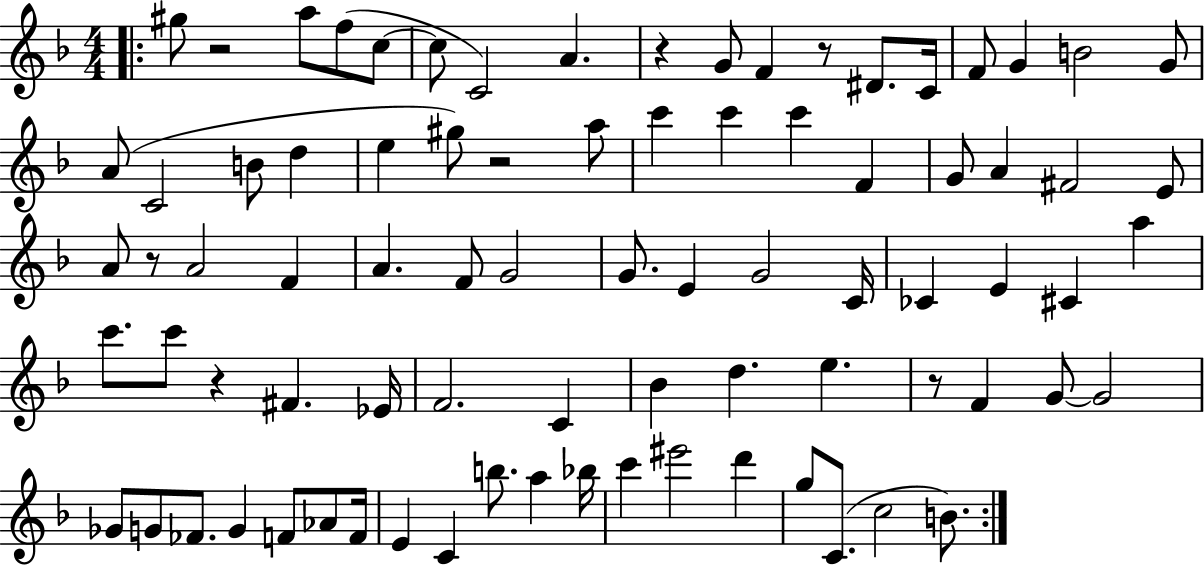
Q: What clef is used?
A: treble